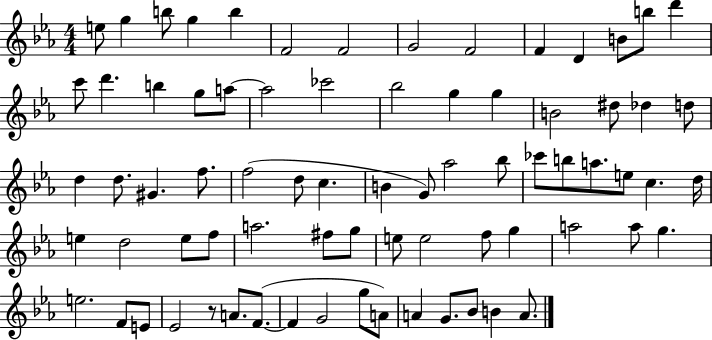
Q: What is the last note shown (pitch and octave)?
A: A4